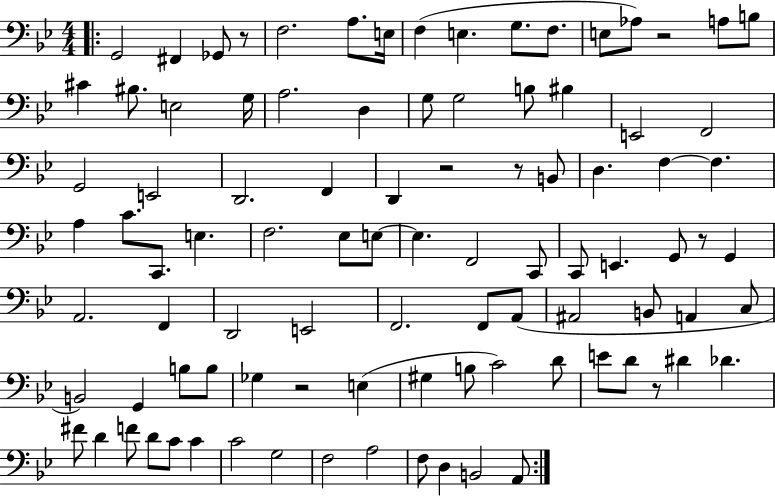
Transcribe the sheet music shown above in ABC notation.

X:1
T:
M:4/4
L:1/8
K:Bb clef=bass
|: G,,4 ^F,,2 _G,, z | F,6 A,3/2 =E,/2 | (F,2 =E,3 G,3/2 F,3/2 | =E, _A,) z4 =A, =B, |
^C2 ^B,3/2 =E,4 G,/2 | A,6 D,2 | G, G,4 =B, ^B,2 | =E,,4 F,,4 |
G,,4 =E,,4 | D,,6 F,,2 | D,,2 z4 z =B,, | D,3 F,2- F,3 |
A,2 C3/2 C,,3/2 =E,3 | F,6 E, =E,- | =E,3 F,,4 C,, | C,, =E,,3 G,, z G,,2 |
A,,6 F,,2 | D,,4 =E,,4 | F,,6 F,, (A,, | ^A,,4 =B,, =A,,2 C, |
=B,,4) G,,2 =B, =B, | _G,2 z4 (=E,2 | ^G,2 =B, C4) D | =E D z ^D2 _D3 |
^F D2 =F D C C2 | C4 G,4 | F,4 A,4 | F, D,2 =B,,4 A,, :|